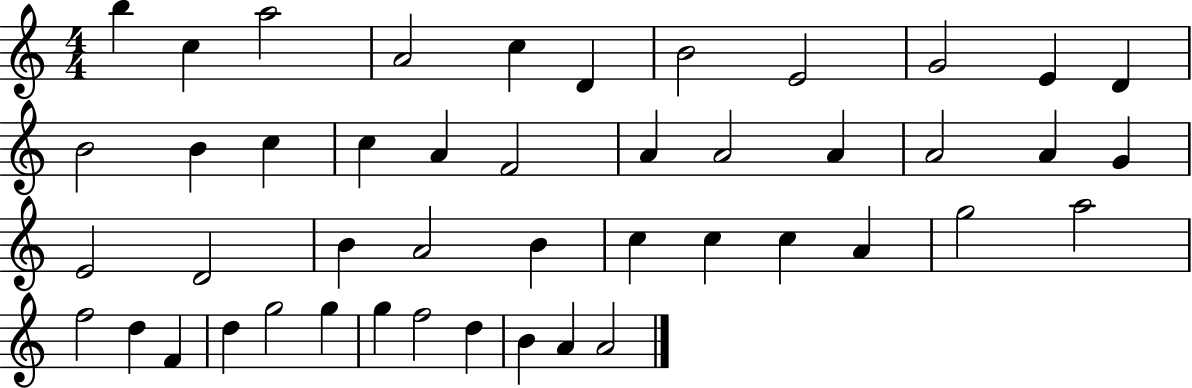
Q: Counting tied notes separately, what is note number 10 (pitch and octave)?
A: E4